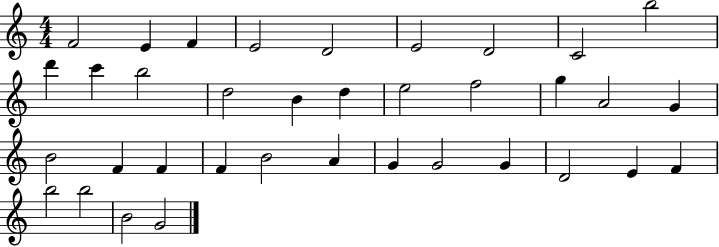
F4/h E4/q F4/q E4/h D4/h E4/h D4/h C4/h B5/h D6/q C6/q B5/h D5/h B4/q D5/q E5/h F5/h G5/q A4/h G4/q B4/h F4/q F4/q F4/q B4/h A4/q G4/q G4/h G4/q D4/h E4/q F4/q B5/h B5/h B4/h G4/h